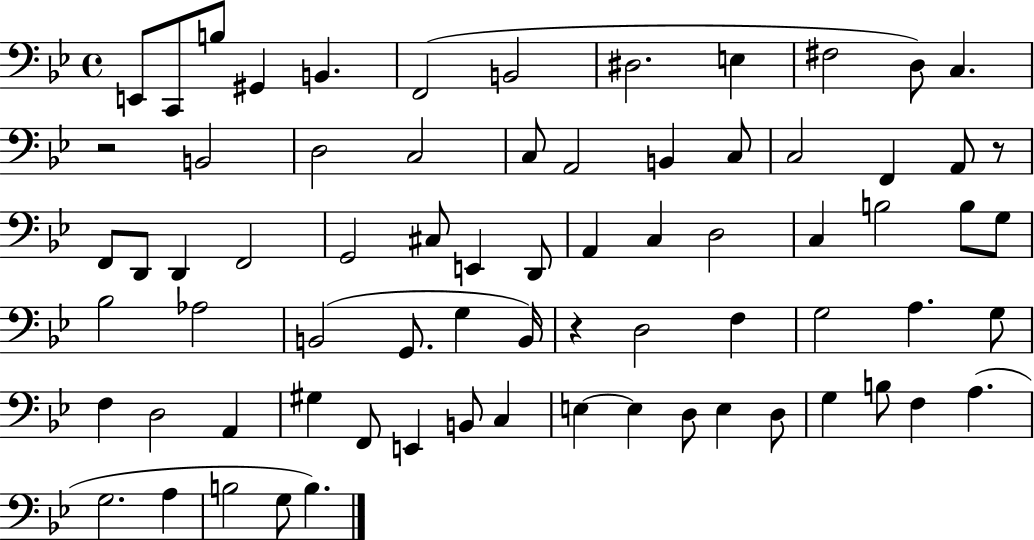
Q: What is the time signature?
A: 4/4